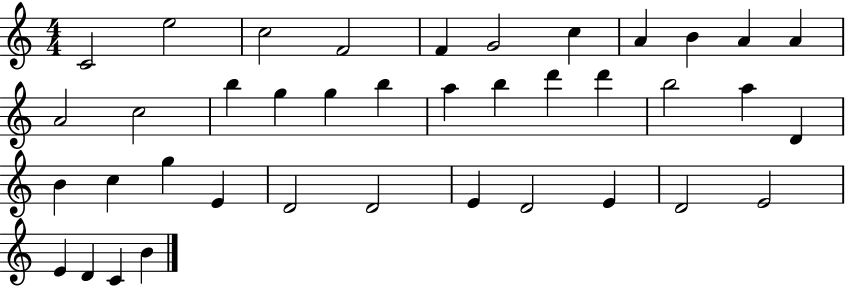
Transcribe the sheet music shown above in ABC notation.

X:1
T:
M:4/4
L:1/8
K:C
C4 e4 | c4 F4 | F2 G4 c2 | A2 B2 A2 A2 |
A4 c4 | b2 g2 g2 b2 | a2 b2 d'2 d'2 | b4 a2 D2 |
B2 c2 g2 E2 | D4 D4 | E2 D4 E2 | D4 E4 |
E2 D2 C2 B2 |]